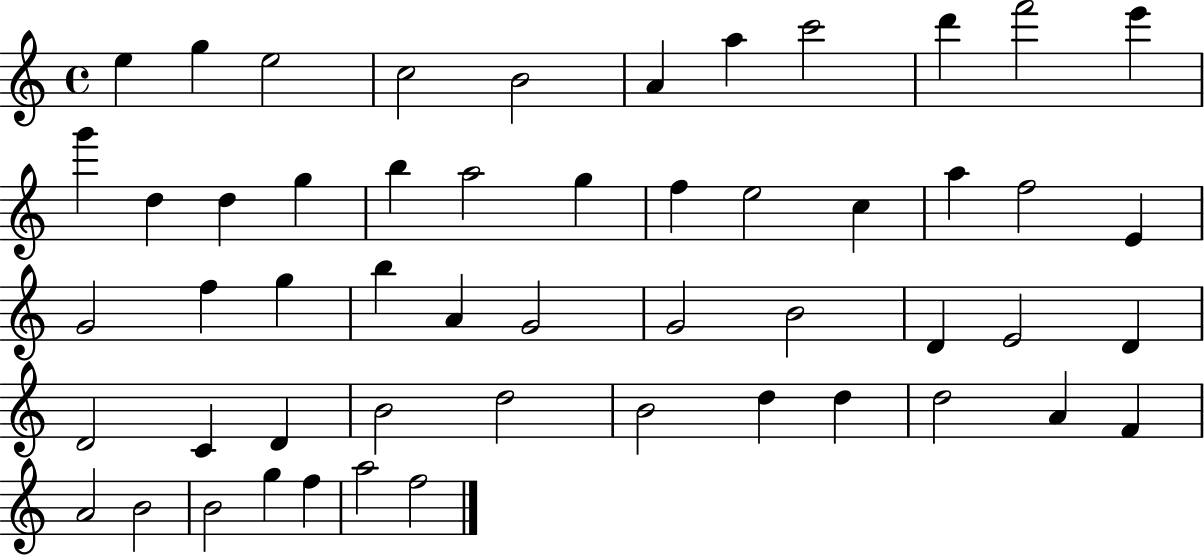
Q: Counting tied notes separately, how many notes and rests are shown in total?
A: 53